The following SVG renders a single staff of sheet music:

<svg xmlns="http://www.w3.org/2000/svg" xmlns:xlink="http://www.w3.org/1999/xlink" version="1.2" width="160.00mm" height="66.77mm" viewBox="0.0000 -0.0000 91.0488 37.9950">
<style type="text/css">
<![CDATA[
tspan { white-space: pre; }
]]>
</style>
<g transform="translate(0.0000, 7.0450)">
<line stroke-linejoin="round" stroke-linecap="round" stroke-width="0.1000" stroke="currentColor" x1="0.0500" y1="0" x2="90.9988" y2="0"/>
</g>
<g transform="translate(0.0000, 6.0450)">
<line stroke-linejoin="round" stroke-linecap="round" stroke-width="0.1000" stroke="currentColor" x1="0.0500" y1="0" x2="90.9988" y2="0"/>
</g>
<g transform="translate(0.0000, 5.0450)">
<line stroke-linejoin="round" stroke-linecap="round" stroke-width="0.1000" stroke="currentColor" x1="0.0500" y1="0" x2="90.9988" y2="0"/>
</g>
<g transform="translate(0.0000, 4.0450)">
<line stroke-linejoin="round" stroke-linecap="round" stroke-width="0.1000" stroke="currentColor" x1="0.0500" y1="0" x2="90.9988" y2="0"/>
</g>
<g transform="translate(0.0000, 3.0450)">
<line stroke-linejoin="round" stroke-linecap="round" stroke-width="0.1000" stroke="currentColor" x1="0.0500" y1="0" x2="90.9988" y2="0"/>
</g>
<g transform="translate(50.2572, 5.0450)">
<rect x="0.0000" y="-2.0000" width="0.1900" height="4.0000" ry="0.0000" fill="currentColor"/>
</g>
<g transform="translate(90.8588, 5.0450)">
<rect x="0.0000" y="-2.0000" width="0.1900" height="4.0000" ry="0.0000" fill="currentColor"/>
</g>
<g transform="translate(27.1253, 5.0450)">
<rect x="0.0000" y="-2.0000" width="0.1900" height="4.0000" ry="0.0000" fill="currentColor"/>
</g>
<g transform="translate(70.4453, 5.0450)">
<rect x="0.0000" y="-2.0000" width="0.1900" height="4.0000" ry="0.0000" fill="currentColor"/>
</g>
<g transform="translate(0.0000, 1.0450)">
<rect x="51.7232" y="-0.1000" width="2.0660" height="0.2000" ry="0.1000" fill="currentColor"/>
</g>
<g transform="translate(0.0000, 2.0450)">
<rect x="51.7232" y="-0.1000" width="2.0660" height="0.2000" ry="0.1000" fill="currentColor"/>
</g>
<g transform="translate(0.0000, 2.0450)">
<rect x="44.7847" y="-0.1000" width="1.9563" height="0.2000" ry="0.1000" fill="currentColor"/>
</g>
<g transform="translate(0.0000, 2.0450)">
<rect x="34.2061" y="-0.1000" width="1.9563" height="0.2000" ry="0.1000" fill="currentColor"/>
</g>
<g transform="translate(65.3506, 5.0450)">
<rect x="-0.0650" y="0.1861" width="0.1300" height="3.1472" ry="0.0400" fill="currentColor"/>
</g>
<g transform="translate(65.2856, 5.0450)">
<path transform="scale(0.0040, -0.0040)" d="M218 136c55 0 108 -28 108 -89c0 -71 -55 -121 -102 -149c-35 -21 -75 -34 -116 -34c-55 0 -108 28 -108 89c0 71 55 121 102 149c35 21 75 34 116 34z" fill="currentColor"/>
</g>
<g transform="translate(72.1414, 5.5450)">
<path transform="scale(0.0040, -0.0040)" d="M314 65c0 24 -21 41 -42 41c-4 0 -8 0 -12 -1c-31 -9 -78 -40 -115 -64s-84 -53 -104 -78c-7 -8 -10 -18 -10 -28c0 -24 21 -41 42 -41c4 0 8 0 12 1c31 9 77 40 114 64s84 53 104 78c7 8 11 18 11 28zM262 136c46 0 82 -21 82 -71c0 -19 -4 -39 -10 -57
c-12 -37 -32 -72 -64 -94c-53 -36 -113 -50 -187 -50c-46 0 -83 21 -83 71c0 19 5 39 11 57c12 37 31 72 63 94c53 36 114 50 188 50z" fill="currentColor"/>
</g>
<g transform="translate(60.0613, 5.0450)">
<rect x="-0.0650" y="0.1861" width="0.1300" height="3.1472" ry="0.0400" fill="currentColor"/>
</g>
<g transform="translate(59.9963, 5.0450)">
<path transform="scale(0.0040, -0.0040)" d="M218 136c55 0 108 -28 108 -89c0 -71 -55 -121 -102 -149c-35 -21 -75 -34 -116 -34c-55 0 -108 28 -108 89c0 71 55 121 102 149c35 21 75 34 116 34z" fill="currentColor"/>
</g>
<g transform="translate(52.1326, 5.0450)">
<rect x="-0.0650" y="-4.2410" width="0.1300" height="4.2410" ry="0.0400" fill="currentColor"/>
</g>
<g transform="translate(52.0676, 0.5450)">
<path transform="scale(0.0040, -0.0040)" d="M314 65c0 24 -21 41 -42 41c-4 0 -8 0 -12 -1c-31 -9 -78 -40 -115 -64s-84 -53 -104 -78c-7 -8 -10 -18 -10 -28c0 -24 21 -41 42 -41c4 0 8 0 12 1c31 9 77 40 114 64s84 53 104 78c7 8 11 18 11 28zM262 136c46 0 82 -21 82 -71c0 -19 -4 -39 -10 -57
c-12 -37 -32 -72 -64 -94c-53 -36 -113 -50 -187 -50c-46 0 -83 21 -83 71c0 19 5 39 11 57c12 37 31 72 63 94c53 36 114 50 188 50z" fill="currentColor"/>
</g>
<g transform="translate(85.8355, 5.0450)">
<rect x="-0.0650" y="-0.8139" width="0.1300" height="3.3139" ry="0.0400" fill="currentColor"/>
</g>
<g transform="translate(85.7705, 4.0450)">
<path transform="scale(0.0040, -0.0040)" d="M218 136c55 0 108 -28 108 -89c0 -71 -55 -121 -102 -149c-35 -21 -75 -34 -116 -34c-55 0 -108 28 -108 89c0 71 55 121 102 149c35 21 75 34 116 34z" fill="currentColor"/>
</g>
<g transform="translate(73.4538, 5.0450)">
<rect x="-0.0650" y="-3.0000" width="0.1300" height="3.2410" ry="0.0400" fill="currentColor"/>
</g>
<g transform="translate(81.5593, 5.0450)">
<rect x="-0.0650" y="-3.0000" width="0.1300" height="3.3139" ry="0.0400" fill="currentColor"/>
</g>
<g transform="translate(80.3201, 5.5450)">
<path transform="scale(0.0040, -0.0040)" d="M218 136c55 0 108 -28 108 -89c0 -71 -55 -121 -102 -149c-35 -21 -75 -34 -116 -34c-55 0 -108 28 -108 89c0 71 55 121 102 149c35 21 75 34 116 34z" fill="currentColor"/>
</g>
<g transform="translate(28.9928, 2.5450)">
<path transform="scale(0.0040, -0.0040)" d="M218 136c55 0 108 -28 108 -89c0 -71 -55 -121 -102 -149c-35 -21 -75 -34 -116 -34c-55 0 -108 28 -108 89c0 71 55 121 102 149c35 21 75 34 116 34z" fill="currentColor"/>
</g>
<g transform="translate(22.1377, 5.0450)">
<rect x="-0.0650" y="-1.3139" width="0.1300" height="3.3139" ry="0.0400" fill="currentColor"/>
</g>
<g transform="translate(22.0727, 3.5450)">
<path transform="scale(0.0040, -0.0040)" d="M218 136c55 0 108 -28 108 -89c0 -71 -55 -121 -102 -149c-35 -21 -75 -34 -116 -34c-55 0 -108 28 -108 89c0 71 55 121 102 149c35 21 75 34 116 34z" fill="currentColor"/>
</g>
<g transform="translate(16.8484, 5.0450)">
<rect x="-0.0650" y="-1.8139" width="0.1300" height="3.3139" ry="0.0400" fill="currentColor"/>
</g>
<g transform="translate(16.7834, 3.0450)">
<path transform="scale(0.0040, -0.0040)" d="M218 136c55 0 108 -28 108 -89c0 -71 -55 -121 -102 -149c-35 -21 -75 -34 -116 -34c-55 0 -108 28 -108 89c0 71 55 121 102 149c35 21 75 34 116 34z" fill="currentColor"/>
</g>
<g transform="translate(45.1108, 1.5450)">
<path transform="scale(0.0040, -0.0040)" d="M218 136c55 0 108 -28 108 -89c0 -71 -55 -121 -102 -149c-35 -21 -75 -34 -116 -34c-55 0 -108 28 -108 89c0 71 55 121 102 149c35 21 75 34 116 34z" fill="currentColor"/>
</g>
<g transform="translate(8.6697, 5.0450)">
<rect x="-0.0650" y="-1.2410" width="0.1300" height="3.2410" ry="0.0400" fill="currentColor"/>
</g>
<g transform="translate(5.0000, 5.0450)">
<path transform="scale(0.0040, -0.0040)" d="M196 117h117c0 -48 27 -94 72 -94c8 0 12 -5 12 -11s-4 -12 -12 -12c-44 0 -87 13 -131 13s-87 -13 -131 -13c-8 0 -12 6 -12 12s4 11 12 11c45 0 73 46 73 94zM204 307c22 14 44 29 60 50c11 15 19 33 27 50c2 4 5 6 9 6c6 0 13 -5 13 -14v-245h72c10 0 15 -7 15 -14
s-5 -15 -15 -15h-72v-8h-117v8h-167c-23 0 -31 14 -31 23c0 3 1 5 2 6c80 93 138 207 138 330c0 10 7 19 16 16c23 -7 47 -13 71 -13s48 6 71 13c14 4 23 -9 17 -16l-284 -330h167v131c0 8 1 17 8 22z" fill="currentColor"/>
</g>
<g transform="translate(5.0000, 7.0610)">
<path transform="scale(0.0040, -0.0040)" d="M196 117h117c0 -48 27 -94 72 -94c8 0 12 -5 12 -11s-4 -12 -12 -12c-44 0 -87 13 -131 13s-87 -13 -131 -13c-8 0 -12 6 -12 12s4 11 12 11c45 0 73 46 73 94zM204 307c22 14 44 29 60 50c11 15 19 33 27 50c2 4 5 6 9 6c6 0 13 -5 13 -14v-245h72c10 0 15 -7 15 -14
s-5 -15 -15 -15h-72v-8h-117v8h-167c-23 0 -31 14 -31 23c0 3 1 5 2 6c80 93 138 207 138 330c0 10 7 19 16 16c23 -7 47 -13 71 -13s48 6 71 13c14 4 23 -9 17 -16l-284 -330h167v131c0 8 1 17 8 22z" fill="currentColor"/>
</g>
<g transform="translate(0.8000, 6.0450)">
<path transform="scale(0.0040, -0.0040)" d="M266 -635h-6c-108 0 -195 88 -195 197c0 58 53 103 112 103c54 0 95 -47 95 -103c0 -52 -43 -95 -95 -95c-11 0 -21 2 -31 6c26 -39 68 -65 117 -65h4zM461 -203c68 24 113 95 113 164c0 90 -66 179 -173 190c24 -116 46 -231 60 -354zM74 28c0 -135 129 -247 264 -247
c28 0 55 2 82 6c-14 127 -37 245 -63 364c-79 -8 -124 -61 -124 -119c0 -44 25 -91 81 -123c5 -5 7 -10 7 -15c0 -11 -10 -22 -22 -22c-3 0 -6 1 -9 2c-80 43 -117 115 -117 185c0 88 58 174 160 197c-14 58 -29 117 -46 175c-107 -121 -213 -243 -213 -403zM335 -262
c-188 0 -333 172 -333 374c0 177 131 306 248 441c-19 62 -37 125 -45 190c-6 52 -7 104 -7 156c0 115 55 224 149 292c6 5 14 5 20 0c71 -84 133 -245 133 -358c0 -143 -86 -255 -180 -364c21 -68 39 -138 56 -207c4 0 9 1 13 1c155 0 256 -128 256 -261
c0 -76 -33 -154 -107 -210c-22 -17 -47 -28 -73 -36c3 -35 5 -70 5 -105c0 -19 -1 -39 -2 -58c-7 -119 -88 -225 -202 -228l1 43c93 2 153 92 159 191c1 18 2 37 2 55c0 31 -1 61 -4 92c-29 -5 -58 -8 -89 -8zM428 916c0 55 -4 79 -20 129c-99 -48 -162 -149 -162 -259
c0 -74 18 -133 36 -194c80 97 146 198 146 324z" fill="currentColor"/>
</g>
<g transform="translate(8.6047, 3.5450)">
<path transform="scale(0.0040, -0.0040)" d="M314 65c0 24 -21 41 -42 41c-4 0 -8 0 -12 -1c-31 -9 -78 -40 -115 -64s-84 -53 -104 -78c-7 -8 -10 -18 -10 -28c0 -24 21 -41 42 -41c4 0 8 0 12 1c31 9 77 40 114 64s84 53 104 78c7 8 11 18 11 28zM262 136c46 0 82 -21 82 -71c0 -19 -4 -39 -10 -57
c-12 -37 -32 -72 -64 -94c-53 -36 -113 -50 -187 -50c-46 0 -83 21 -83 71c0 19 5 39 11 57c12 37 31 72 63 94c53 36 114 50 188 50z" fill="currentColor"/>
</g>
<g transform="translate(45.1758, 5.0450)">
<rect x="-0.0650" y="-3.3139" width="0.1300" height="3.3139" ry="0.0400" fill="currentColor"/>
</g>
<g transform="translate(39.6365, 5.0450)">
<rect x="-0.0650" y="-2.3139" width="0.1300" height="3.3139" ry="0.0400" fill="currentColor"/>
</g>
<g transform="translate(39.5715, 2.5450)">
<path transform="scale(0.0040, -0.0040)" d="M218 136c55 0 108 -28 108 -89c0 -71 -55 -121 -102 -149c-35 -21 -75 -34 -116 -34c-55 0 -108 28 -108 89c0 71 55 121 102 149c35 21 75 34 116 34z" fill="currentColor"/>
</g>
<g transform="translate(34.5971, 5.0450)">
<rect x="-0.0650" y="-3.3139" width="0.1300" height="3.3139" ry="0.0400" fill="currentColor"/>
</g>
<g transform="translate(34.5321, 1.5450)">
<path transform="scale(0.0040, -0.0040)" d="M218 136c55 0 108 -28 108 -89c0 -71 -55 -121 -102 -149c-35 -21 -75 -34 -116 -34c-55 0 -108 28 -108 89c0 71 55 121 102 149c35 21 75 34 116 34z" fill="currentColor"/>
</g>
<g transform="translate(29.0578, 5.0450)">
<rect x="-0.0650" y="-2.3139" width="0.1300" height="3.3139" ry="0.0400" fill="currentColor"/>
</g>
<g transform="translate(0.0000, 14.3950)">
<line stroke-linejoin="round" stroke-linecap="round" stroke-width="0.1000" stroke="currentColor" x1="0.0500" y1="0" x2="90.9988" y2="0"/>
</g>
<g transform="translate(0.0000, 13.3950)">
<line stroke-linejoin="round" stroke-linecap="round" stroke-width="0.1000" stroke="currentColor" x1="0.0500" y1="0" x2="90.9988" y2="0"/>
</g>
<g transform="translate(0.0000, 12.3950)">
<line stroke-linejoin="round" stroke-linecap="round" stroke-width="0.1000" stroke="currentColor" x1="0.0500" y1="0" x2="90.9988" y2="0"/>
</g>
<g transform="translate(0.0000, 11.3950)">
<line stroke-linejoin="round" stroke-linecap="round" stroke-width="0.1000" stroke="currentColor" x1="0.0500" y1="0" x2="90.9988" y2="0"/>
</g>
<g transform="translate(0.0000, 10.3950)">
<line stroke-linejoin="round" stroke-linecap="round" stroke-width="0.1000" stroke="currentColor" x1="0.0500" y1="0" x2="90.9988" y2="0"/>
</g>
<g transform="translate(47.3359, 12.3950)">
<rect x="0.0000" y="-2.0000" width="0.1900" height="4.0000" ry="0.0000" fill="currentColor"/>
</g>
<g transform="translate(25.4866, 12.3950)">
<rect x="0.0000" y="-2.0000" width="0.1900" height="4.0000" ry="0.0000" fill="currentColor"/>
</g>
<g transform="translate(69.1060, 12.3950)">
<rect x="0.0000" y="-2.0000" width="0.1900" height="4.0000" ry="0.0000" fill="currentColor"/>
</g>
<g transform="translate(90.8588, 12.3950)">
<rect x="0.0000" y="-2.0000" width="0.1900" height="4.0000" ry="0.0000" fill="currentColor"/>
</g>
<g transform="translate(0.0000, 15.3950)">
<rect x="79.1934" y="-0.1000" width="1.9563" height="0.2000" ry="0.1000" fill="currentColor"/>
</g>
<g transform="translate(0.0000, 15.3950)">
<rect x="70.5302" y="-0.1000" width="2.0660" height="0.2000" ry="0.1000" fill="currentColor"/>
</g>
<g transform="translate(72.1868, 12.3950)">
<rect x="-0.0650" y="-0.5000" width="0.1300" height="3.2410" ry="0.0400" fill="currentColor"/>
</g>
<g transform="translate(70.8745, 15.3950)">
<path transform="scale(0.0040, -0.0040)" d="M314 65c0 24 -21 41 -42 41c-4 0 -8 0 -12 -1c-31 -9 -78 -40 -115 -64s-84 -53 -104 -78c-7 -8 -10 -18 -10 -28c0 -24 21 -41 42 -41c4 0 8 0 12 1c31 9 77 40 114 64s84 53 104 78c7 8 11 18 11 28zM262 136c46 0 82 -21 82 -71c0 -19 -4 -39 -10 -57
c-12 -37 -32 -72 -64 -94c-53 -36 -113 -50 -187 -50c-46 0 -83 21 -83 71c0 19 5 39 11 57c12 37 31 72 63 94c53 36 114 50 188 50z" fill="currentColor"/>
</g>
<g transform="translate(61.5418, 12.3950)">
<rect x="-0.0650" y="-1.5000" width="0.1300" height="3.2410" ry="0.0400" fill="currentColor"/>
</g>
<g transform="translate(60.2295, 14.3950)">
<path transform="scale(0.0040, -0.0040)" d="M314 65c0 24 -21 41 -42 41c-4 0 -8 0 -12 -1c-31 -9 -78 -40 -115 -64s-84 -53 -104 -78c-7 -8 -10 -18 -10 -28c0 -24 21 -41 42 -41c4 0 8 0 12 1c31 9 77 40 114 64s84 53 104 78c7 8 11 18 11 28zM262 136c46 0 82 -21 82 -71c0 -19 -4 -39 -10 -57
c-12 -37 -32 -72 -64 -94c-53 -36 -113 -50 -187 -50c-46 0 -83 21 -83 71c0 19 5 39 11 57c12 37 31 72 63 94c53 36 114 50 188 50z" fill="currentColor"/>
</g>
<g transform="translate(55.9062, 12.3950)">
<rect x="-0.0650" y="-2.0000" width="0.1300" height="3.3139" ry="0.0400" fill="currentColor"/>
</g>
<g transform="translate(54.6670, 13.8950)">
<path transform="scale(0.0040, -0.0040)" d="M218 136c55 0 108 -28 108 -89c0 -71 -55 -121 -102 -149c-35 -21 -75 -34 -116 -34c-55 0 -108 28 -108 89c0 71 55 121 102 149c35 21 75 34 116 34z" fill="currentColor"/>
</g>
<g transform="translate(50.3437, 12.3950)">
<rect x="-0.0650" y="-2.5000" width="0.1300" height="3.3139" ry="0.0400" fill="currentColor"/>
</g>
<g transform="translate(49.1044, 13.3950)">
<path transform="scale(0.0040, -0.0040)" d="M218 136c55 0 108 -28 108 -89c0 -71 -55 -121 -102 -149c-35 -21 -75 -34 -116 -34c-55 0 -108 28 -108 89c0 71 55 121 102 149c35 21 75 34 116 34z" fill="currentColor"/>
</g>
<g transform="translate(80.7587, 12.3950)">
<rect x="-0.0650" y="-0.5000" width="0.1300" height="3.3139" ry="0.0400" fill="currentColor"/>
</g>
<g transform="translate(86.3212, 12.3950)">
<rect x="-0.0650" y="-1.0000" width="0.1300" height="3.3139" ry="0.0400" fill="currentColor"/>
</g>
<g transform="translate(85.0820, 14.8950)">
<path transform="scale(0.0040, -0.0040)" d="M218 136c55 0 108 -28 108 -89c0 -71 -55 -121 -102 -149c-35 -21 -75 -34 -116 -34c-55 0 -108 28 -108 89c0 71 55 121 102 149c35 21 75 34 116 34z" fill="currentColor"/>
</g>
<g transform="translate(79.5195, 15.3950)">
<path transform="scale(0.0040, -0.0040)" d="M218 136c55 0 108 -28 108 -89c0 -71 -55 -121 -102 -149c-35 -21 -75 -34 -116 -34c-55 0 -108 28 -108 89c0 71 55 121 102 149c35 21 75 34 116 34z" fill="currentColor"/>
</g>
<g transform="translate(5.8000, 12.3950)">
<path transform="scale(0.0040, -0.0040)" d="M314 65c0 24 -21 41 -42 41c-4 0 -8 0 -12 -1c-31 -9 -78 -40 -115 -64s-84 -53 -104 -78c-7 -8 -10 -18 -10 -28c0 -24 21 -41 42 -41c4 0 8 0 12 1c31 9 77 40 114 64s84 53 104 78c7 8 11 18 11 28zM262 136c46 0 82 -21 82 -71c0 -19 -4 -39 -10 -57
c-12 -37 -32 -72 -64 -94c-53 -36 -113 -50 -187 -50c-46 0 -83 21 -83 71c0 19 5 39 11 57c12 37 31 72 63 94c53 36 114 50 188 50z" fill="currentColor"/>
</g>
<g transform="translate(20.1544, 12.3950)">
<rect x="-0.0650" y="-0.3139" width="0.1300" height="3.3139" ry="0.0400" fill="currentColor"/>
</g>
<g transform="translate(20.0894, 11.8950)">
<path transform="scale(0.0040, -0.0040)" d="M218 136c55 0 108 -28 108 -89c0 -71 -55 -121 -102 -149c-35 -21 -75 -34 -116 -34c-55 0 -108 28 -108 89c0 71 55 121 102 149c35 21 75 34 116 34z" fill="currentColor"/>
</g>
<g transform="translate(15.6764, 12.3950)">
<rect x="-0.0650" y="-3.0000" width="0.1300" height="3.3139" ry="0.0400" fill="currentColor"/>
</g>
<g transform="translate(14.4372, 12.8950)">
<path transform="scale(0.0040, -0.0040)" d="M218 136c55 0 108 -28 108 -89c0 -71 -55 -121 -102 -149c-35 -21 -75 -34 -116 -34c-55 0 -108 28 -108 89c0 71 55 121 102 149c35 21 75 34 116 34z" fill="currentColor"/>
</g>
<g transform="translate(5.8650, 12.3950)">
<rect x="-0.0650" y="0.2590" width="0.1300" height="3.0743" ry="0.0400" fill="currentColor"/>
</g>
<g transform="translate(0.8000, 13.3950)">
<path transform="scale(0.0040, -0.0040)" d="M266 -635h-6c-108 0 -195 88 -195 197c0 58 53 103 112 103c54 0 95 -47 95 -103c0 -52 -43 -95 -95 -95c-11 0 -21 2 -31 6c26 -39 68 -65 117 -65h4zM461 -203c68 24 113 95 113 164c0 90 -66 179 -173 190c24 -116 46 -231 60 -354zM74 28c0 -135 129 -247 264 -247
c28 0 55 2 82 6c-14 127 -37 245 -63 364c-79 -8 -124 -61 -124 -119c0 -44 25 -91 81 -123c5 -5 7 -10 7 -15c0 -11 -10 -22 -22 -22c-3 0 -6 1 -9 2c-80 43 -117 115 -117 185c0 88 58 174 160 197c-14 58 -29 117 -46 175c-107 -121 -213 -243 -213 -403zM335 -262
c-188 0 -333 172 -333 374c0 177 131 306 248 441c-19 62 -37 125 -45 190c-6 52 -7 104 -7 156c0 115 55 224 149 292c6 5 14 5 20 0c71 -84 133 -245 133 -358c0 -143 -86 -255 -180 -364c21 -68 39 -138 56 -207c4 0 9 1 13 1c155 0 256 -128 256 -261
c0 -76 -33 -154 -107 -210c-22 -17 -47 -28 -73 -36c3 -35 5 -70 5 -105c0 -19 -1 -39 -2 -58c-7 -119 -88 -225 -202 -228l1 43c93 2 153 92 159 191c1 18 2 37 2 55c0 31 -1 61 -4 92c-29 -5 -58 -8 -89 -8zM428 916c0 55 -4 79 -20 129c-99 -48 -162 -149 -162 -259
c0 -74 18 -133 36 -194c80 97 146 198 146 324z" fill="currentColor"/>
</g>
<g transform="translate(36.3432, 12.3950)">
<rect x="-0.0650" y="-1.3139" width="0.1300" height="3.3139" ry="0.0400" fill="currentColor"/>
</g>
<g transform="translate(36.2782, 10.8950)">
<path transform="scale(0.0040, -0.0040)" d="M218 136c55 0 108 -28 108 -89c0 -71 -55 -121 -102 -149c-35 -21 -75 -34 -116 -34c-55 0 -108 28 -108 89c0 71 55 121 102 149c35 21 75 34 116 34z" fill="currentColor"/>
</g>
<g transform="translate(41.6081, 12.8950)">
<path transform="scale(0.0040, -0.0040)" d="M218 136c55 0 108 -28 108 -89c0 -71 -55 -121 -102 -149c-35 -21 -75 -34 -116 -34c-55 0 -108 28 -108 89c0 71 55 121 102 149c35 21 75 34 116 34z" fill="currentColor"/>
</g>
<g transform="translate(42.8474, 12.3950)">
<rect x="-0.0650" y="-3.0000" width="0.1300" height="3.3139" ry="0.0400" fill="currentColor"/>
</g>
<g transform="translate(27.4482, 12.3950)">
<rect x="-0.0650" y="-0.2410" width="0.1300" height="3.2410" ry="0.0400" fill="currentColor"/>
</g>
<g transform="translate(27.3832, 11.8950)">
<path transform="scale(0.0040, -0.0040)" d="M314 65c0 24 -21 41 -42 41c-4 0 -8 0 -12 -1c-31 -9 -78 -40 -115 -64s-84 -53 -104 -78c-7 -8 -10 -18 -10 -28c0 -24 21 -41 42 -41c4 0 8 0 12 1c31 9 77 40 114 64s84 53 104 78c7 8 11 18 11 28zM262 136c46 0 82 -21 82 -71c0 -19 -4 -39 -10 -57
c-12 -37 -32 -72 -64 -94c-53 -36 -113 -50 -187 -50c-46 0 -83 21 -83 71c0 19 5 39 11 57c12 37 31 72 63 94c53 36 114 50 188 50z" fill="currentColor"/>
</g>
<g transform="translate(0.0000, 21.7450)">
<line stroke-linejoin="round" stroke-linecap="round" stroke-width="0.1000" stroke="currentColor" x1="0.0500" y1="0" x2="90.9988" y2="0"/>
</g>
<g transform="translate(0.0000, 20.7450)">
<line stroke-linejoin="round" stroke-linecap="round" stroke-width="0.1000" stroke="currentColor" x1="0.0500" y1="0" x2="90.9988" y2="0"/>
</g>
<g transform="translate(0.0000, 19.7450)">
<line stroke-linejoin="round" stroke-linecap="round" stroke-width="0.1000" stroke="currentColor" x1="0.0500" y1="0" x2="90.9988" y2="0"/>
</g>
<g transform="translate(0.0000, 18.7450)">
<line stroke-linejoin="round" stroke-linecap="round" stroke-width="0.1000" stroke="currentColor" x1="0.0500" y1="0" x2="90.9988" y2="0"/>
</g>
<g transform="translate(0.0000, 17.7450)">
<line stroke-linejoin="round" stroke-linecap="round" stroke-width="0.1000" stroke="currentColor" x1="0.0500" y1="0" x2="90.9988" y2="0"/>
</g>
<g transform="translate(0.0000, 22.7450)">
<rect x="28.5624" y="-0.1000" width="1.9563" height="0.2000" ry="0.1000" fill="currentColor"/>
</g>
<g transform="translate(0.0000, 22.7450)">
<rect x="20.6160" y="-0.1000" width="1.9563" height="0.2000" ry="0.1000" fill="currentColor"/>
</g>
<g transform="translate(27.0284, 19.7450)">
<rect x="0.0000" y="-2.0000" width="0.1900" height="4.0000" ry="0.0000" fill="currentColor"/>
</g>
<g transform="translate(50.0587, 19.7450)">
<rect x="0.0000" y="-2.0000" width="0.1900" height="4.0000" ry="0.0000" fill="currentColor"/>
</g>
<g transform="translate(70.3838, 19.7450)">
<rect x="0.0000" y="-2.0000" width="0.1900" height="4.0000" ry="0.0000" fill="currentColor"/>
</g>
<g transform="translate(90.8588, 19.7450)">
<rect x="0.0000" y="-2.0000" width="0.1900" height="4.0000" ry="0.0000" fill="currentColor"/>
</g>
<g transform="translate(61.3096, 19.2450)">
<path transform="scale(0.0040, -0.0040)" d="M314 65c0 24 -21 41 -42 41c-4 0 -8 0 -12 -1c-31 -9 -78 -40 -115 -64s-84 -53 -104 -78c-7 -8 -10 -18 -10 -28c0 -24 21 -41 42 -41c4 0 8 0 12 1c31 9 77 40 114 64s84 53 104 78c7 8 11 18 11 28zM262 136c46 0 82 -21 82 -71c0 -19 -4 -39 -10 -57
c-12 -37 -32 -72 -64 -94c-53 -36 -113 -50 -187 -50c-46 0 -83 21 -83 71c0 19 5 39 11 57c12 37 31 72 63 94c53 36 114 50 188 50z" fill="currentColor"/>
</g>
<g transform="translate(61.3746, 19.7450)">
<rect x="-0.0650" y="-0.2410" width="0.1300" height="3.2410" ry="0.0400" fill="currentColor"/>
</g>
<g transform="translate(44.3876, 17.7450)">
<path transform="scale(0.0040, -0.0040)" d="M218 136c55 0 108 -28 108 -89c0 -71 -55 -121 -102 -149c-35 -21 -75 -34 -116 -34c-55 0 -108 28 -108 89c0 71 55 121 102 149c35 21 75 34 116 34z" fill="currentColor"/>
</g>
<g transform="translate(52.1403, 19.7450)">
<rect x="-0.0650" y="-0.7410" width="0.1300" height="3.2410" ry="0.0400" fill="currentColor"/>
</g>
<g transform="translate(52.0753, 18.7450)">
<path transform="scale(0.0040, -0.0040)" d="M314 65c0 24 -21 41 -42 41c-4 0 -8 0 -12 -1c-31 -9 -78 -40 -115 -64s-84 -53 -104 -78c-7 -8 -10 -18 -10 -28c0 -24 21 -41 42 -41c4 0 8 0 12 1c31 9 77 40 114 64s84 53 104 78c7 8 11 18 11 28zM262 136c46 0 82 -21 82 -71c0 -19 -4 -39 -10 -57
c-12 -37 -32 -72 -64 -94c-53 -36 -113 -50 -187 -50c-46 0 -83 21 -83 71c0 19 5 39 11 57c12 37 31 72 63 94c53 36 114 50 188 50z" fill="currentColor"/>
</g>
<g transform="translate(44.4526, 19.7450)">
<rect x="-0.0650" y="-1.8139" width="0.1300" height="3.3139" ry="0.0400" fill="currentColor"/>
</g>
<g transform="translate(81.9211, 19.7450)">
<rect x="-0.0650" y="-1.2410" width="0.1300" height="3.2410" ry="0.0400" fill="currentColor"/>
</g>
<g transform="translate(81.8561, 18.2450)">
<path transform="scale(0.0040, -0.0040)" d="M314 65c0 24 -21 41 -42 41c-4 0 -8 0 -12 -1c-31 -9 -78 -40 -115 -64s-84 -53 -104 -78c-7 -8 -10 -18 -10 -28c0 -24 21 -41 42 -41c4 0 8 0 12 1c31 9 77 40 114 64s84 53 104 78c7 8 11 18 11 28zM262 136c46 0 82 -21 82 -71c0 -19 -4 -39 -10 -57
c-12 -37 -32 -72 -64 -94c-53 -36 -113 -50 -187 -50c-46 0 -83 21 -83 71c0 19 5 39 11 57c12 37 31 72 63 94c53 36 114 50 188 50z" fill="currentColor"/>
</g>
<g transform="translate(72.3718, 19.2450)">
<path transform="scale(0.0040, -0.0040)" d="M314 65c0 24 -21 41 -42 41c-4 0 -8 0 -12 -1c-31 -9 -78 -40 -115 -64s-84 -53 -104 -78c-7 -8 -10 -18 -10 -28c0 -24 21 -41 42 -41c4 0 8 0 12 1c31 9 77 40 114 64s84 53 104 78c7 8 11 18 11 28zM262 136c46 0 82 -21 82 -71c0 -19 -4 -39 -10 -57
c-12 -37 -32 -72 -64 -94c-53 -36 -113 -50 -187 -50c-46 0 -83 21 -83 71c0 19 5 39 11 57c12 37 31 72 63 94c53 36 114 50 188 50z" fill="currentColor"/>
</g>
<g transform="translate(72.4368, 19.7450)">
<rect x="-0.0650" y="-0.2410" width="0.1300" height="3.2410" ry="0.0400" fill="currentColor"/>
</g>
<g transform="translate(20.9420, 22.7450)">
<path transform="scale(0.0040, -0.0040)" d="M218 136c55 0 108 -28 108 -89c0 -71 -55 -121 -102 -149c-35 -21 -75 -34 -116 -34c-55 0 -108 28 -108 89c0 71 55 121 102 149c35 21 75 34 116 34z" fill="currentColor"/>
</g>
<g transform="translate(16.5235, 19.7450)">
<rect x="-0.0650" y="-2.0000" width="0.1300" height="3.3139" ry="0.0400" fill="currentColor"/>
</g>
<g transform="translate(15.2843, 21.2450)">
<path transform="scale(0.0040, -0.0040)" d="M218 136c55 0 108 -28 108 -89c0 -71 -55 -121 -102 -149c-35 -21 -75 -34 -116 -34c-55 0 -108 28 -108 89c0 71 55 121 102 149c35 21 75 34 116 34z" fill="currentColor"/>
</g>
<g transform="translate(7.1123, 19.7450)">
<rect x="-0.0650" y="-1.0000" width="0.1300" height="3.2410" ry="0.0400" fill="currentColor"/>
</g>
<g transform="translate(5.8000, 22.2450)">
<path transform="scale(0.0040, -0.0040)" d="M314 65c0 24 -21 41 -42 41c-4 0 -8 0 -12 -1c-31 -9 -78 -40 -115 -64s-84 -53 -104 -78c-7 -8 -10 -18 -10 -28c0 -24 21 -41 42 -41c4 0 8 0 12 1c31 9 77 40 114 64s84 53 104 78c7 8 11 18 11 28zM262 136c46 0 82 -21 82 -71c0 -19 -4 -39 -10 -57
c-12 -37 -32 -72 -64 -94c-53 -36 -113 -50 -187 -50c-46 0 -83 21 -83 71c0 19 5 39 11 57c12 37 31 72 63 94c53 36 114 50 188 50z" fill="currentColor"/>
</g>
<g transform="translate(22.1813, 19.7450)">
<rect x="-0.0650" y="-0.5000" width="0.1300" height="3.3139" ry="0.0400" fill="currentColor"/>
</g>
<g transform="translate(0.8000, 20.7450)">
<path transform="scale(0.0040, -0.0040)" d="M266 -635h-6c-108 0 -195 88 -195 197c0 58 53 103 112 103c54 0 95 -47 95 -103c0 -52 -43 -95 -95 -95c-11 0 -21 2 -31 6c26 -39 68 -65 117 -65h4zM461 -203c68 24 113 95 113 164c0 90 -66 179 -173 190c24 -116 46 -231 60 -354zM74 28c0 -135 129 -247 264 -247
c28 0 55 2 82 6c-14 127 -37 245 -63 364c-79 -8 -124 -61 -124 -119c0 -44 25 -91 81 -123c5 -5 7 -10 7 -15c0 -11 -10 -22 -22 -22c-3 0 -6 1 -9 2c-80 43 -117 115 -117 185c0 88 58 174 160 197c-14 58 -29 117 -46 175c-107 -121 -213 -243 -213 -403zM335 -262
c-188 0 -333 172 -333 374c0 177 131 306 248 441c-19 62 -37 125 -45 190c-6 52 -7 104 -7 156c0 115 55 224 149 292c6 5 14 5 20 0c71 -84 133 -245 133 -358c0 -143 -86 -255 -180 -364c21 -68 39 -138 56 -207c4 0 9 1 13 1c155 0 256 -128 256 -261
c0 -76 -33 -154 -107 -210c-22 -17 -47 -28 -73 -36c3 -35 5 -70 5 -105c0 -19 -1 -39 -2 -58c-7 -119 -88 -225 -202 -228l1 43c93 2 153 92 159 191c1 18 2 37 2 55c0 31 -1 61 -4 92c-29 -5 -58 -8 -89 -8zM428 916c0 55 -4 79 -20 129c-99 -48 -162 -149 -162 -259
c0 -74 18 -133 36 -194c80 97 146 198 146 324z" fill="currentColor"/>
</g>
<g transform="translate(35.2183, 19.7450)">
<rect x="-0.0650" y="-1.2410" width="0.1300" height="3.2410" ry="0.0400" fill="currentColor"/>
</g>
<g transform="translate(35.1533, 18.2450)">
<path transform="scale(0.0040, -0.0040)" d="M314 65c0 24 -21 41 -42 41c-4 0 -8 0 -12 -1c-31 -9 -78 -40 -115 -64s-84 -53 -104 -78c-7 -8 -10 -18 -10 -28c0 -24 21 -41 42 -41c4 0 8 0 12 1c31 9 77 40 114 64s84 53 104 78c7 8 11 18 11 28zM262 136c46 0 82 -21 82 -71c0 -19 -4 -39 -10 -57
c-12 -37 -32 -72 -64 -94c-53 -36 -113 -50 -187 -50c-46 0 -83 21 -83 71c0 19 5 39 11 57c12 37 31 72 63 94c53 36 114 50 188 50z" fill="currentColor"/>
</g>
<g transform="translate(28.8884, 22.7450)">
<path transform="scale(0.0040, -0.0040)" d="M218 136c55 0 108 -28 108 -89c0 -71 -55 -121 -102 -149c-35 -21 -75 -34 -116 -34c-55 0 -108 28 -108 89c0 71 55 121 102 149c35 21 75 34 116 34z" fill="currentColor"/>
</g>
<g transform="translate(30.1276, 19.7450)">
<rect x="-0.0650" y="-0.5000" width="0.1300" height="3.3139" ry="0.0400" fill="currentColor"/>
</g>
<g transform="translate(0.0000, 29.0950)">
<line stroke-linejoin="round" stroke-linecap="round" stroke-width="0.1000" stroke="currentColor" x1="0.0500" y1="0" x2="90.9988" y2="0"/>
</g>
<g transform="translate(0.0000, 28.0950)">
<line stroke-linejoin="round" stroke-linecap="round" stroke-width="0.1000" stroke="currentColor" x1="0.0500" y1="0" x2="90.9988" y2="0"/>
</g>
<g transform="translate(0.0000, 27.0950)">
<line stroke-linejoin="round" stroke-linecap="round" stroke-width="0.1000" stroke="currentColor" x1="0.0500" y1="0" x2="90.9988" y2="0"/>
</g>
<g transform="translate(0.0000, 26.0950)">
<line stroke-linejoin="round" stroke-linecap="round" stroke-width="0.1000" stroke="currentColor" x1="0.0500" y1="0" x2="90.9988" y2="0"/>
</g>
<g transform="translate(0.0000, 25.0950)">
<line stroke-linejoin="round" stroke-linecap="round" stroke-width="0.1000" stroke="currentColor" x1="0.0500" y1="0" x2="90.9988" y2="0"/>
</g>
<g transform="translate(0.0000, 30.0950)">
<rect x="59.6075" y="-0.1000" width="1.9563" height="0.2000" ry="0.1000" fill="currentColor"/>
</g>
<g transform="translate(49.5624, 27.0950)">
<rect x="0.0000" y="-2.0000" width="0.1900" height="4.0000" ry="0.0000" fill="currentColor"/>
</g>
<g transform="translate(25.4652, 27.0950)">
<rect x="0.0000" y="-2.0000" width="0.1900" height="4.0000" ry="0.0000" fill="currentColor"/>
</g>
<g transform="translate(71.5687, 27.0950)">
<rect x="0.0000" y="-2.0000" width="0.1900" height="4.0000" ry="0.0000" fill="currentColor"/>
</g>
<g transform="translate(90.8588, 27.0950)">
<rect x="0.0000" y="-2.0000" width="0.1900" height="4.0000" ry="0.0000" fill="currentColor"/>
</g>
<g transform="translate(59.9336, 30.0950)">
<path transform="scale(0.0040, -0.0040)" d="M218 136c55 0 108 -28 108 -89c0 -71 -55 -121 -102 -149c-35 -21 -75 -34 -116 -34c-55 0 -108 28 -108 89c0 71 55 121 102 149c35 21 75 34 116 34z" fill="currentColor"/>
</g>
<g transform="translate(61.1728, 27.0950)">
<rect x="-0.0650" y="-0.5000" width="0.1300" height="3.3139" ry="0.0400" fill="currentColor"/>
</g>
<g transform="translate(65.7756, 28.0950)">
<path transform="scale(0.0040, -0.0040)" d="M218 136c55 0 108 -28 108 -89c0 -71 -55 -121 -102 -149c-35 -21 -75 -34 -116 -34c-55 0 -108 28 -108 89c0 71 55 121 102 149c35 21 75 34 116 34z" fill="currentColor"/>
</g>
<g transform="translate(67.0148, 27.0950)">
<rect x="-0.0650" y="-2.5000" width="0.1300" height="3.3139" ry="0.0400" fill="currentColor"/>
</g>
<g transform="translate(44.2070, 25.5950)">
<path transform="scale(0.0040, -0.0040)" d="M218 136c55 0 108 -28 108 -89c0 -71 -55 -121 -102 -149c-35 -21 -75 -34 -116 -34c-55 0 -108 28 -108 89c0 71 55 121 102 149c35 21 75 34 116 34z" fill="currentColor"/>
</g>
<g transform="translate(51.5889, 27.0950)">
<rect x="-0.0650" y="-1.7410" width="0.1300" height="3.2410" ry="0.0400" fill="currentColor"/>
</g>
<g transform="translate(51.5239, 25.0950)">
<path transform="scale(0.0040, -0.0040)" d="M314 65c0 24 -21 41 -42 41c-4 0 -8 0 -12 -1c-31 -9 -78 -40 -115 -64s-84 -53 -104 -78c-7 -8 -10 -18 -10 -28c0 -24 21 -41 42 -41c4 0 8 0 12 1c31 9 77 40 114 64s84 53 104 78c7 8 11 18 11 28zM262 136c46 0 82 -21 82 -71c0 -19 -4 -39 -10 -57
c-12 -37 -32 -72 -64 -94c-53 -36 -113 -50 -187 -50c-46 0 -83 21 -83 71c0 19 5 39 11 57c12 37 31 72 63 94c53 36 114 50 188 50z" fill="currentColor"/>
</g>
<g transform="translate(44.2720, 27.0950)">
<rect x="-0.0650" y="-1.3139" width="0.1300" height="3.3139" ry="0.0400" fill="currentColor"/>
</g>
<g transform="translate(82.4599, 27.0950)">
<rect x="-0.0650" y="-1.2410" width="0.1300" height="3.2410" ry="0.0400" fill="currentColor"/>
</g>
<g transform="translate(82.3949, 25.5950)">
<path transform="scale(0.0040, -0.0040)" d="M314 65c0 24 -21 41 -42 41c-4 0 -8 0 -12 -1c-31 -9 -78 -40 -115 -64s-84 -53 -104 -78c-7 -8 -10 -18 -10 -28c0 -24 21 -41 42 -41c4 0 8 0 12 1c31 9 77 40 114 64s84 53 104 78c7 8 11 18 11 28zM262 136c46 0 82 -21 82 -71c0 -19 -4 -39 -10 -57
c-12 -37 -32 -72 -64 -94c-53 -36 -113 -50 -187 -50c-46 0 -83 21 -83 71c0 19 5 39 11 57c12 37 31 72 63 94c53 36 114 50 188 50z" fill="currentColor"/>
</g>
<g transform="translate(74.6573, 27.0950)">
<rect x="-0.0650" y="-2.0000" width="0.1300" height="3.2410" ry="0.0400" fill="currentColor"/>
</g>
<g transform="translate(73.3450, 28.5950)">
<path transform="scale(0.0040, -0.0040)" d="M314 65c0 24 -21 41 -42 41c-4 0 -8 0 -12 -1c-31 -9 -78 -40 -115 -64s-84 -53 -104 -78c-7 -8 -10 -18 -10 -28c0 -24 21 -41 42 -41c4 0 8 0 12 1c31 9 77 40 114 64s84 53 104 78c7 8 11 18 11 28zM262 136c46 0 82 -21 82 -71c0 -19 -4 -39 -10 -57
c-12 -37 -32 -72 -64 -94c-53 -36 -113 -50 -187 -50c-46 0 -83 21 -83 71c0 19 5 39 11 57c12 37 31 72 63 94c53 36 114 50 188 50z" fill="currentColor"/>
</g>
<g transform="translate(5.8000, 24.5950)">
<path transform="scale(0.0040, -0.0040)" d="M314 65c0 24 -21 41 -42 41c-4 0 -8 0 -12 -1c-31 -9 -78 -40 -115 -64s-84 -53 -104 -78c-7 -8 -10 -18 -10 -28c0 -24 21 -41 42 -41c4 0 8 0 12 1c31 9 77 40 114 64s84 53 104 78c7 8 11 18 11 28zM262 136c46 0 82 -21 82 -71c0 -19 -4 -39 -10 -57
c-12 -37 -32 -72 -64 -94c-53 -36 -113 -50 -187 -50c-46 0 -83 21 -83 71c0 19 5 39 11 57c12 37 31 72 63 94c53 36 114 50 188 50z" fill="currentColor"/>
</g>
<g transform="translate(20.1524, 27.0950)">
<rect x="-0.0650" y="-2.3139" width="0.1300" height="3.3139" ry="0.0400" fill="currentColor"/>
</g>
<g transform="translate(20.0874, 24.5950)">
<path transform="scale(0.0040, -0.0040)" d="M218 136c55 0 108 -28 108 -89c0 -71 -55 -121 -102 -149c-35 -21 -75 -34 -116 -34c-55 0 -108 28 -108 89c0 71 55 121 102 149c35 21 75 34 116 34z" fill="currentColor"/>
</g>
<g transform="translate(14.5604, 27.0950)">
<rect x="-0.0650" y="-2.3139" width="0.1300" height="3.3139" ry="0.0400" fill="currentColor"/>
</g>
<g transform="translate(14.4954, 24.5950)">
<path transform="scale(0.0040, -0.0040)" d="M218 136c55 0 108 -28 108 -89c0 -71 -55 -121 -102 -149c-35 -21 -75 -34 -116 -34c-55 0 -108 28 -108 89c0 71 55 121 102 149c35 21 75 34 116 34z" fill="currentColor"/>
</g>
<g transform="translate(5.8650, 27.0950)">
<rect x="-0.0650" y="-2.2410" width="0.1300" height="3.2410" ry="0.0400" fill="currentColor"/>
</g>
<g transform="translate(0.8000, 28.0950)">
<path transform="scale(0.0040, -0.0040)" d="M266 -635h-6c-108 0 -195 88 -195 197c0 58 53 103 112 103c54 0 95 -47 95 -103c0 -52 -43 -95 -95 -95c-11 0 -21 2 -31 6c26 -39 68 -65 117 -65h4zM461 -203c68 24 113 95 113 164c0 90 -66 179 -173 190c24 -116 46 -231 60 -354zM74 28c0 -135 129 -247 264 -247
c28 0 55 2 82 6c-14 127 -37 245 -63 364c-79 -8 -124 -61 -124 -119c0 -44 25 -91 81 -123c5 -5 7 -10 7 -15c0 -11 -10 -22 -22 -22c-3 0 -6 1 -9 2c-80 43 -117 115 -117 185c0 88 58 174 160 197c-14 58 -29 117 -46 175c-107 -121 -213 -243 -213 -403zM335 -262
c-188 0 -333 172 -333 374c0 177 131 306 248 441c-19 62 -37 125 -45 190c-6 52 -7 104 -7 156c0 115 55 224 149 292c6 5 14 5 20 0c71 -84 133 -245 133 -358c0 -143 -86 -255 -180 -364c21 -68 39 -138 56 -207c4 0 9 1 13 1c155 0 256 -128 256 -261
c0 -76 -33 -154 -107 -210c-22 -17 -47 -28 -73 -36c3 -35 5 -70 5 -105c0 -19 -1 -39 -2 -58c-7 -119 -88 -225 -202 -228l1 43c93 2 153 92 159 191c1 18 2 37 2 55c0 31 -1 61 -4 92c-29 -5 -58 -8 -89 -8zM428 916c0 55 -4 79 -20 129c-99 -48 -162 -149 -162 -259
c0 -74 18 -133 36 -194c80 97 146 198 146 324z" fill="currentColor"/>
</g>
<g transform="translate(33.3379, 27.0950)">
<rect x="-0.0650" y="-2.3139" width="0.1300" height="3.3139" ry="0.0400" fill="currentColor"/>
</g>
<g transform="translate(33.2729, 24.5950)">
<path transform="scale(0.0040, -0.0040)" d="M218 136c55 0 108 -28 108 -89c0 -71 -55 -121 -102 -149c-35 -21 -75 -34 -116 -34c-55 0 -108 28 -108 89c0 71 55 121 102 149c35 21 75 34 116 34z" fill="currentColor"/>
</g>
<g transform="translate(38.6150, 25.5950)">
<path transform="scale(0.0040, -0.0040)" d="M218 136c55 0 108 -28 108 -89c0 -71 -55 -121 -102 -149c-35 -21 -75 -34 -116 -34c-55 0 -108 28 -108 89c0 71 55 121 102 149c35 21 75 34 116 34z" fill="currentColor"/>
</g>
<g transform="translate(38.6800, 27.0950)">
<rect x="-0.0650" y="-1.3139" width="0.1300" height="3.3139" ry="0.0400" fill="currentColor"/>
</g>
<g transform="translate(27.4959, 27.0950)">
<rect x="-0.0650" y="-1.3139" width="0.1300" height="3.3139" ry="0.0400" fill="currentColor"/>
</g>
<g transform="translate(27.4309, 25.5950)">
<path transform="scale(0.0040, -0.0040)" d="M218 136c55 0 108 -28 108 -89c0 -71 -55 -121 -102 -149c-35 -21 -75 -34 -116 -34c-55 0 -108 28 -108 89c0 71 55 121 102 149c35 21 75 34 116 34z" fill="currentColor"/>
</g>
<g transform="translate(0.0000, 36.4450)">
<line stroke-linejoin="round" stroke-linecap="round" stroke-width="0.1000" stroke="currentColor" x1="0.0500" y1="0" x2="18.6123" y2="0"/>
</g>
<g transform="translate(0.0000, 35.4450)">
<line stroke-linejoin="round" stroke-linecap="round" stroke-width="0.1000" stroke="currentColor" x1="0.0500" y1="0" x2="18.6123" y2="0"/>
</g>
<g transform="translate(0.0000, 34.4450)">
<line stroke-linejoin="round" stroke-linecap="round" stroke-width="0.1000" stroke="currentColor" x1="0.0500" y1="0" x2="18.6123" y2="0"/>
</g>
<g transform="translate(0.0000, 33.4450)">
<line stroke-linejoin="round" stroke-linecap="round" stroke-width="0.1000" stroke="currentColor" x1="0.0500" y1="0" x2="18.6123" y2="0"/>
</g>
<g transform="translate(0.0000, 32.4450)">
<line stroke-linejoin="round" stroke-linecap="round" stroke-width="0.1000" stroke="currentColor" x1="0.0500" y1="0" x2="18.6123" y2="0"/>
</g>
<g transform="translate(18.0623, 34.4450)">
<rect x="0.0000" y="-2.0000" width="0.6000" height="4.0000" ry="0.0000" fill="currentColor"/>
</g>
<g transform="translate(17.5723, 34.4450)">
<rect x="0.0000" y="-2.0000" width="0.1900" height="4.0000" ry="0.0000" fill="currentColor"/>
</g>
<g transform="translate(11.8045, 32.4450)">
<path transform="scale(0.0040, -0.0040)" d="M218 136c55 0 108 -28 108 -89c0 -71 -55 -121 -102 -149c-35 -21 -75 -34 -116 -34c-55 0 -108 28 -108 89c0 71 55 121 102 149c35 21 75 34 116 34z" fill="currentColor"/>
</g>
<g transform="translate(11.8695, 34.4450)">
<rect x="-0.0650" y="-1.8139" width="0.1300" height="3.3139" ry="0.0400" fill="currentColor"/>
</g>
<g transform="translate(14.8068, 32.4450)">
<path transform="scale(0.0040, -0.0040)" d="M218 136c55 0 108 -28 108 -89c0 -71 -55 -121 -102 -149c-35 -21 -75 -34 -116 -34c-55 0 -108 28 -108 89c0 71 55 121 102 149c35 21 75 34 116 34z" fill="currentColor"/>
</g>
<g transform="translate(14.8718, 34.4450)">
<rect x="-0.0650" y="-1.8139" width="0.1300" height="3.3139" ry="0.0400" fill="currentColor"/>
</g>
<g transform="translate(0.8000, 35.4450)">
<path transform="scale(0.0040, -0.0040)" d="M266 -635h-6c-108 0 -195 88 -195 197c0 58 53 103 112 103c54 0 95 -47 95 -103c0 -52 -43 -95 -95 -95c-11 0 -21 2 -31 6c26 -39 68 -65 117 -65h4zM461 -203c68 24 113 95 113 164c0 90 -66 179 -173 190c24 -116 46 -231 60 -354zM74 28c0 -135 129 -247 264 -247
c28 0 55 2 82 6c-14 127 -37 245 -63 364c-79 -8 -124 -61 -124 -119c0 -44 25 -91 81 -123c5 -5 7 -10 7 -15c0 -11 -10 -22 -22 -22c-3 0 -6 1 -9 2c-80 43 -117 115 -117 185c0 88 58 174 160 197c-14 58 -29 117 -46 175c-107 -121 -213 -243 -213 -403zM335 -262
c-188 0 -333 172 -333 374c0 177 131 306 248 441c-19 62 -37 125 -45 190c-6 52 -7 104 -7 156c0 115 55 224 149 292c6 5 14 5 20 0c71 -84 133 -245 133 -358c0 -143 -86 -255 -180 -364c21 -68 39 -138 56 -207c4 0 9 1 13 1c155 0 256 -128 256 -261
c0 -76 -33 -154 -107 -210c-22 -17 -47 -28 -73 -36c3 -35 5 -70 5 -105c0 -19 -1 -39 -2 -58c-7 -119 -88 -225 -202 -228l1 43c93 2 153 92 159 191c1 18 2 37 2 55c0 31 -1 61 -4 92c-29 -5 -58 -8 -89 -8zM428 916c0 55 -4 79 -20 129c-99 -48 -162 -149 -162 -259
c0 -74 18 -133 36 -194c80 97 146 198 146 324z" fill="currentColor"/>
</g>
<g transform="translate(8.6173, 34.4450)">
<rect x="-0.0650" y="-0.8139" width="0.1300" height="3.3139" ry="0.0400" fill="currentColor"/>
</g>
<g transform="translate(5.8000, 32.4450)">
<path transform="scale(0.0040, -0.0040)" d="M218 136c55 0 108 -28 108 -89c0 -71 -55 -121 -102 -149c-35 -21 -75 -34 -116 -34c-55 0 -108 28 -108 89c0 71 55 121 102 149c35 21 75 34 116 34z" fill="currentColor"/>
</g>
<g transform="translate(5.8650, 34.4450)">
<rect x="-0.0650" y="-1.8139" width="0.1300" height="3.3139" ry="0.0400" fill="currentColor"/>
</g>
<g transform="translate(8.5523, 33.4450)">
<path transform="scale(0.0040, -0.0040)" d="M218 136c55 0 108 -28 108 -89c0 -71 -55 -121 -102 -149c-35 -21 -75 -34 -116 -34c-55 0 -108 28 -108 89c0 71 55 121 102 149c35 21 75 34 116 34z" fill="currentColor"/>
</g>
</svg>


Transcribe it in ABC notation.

X:1
T:
M:4/4
L:1/8
K:C
e4 f2 e2 | g2 b2 g2 b2 | d'4 B2 B2 | A4 A2 d2 |
B4 A2 c2 | c4 e2 A2 | G2 F2 E4 | C4 C2 D2 |
D4 F2 C2 | C2 e4 f2 | d4 c4 | c4 e4 |
g4 g2 g2 | e2 g2 e2 e2 | f4 C2 G2 | F4 e4 |
f2 d2 f2 f2 |]